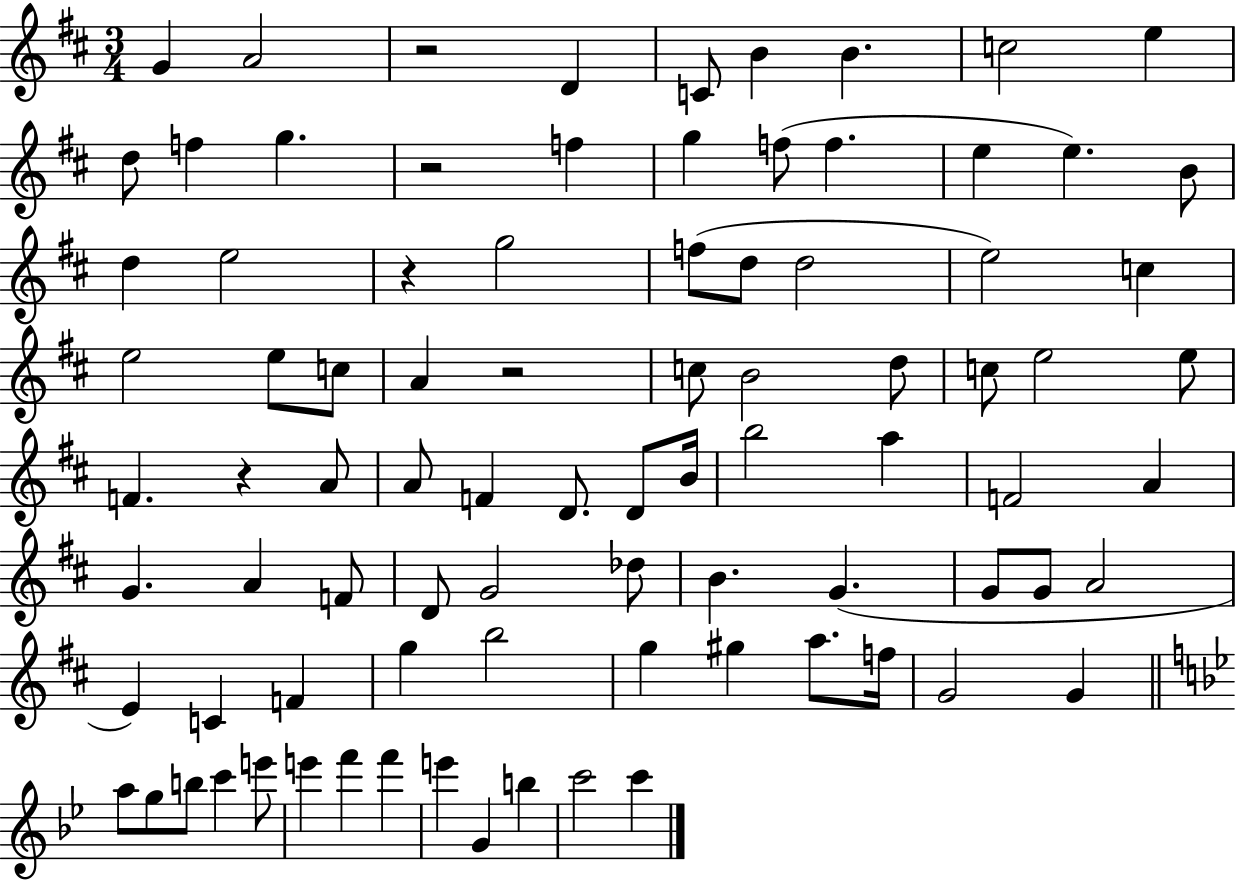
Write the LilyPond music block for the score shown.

{
  \clef treble
  \numericTimeSignature
  \time 3/4
  \key d \major
  g'4 a'2 | r2 d'4 | c'8 b'4 b'4. | c''2 e''4 | \break d''8 f''4 g''4. | r2 f''4 | g''4 f''8( f''4. | e''4 e''4.) b'8 | \break d''4 e''2 | r4 g''2 | f''8( d''8 d''2 | e''2) c''4 | \break e''2 e''8 c''8 | a'4 r2 | c''8 b'2 d''8 | c''8 e''2 e''8 | \break f'4. r4 a'8 | a'8 f'4 d'8. d'8 b'16 | b''2 a''4 | f'2 a'4 | \break g'4. a'4 f'8 | d'8 g'2 des''8 | b'4. g'4.( | g'8 g'8 a'2 | \break e'4) c'4 f'4 | g''4 b''2 | g''4 gis''4 a''8. f''16 | g'2 g'4 | \break \bar "||" \break \key bes \major a''8 g''8 b''8 c'''4 e'''8 | e'''4 f'''4 f'''4 | e'''4 g'4 b''4 | c'''2 c'''4 | \break \bar "|."
}